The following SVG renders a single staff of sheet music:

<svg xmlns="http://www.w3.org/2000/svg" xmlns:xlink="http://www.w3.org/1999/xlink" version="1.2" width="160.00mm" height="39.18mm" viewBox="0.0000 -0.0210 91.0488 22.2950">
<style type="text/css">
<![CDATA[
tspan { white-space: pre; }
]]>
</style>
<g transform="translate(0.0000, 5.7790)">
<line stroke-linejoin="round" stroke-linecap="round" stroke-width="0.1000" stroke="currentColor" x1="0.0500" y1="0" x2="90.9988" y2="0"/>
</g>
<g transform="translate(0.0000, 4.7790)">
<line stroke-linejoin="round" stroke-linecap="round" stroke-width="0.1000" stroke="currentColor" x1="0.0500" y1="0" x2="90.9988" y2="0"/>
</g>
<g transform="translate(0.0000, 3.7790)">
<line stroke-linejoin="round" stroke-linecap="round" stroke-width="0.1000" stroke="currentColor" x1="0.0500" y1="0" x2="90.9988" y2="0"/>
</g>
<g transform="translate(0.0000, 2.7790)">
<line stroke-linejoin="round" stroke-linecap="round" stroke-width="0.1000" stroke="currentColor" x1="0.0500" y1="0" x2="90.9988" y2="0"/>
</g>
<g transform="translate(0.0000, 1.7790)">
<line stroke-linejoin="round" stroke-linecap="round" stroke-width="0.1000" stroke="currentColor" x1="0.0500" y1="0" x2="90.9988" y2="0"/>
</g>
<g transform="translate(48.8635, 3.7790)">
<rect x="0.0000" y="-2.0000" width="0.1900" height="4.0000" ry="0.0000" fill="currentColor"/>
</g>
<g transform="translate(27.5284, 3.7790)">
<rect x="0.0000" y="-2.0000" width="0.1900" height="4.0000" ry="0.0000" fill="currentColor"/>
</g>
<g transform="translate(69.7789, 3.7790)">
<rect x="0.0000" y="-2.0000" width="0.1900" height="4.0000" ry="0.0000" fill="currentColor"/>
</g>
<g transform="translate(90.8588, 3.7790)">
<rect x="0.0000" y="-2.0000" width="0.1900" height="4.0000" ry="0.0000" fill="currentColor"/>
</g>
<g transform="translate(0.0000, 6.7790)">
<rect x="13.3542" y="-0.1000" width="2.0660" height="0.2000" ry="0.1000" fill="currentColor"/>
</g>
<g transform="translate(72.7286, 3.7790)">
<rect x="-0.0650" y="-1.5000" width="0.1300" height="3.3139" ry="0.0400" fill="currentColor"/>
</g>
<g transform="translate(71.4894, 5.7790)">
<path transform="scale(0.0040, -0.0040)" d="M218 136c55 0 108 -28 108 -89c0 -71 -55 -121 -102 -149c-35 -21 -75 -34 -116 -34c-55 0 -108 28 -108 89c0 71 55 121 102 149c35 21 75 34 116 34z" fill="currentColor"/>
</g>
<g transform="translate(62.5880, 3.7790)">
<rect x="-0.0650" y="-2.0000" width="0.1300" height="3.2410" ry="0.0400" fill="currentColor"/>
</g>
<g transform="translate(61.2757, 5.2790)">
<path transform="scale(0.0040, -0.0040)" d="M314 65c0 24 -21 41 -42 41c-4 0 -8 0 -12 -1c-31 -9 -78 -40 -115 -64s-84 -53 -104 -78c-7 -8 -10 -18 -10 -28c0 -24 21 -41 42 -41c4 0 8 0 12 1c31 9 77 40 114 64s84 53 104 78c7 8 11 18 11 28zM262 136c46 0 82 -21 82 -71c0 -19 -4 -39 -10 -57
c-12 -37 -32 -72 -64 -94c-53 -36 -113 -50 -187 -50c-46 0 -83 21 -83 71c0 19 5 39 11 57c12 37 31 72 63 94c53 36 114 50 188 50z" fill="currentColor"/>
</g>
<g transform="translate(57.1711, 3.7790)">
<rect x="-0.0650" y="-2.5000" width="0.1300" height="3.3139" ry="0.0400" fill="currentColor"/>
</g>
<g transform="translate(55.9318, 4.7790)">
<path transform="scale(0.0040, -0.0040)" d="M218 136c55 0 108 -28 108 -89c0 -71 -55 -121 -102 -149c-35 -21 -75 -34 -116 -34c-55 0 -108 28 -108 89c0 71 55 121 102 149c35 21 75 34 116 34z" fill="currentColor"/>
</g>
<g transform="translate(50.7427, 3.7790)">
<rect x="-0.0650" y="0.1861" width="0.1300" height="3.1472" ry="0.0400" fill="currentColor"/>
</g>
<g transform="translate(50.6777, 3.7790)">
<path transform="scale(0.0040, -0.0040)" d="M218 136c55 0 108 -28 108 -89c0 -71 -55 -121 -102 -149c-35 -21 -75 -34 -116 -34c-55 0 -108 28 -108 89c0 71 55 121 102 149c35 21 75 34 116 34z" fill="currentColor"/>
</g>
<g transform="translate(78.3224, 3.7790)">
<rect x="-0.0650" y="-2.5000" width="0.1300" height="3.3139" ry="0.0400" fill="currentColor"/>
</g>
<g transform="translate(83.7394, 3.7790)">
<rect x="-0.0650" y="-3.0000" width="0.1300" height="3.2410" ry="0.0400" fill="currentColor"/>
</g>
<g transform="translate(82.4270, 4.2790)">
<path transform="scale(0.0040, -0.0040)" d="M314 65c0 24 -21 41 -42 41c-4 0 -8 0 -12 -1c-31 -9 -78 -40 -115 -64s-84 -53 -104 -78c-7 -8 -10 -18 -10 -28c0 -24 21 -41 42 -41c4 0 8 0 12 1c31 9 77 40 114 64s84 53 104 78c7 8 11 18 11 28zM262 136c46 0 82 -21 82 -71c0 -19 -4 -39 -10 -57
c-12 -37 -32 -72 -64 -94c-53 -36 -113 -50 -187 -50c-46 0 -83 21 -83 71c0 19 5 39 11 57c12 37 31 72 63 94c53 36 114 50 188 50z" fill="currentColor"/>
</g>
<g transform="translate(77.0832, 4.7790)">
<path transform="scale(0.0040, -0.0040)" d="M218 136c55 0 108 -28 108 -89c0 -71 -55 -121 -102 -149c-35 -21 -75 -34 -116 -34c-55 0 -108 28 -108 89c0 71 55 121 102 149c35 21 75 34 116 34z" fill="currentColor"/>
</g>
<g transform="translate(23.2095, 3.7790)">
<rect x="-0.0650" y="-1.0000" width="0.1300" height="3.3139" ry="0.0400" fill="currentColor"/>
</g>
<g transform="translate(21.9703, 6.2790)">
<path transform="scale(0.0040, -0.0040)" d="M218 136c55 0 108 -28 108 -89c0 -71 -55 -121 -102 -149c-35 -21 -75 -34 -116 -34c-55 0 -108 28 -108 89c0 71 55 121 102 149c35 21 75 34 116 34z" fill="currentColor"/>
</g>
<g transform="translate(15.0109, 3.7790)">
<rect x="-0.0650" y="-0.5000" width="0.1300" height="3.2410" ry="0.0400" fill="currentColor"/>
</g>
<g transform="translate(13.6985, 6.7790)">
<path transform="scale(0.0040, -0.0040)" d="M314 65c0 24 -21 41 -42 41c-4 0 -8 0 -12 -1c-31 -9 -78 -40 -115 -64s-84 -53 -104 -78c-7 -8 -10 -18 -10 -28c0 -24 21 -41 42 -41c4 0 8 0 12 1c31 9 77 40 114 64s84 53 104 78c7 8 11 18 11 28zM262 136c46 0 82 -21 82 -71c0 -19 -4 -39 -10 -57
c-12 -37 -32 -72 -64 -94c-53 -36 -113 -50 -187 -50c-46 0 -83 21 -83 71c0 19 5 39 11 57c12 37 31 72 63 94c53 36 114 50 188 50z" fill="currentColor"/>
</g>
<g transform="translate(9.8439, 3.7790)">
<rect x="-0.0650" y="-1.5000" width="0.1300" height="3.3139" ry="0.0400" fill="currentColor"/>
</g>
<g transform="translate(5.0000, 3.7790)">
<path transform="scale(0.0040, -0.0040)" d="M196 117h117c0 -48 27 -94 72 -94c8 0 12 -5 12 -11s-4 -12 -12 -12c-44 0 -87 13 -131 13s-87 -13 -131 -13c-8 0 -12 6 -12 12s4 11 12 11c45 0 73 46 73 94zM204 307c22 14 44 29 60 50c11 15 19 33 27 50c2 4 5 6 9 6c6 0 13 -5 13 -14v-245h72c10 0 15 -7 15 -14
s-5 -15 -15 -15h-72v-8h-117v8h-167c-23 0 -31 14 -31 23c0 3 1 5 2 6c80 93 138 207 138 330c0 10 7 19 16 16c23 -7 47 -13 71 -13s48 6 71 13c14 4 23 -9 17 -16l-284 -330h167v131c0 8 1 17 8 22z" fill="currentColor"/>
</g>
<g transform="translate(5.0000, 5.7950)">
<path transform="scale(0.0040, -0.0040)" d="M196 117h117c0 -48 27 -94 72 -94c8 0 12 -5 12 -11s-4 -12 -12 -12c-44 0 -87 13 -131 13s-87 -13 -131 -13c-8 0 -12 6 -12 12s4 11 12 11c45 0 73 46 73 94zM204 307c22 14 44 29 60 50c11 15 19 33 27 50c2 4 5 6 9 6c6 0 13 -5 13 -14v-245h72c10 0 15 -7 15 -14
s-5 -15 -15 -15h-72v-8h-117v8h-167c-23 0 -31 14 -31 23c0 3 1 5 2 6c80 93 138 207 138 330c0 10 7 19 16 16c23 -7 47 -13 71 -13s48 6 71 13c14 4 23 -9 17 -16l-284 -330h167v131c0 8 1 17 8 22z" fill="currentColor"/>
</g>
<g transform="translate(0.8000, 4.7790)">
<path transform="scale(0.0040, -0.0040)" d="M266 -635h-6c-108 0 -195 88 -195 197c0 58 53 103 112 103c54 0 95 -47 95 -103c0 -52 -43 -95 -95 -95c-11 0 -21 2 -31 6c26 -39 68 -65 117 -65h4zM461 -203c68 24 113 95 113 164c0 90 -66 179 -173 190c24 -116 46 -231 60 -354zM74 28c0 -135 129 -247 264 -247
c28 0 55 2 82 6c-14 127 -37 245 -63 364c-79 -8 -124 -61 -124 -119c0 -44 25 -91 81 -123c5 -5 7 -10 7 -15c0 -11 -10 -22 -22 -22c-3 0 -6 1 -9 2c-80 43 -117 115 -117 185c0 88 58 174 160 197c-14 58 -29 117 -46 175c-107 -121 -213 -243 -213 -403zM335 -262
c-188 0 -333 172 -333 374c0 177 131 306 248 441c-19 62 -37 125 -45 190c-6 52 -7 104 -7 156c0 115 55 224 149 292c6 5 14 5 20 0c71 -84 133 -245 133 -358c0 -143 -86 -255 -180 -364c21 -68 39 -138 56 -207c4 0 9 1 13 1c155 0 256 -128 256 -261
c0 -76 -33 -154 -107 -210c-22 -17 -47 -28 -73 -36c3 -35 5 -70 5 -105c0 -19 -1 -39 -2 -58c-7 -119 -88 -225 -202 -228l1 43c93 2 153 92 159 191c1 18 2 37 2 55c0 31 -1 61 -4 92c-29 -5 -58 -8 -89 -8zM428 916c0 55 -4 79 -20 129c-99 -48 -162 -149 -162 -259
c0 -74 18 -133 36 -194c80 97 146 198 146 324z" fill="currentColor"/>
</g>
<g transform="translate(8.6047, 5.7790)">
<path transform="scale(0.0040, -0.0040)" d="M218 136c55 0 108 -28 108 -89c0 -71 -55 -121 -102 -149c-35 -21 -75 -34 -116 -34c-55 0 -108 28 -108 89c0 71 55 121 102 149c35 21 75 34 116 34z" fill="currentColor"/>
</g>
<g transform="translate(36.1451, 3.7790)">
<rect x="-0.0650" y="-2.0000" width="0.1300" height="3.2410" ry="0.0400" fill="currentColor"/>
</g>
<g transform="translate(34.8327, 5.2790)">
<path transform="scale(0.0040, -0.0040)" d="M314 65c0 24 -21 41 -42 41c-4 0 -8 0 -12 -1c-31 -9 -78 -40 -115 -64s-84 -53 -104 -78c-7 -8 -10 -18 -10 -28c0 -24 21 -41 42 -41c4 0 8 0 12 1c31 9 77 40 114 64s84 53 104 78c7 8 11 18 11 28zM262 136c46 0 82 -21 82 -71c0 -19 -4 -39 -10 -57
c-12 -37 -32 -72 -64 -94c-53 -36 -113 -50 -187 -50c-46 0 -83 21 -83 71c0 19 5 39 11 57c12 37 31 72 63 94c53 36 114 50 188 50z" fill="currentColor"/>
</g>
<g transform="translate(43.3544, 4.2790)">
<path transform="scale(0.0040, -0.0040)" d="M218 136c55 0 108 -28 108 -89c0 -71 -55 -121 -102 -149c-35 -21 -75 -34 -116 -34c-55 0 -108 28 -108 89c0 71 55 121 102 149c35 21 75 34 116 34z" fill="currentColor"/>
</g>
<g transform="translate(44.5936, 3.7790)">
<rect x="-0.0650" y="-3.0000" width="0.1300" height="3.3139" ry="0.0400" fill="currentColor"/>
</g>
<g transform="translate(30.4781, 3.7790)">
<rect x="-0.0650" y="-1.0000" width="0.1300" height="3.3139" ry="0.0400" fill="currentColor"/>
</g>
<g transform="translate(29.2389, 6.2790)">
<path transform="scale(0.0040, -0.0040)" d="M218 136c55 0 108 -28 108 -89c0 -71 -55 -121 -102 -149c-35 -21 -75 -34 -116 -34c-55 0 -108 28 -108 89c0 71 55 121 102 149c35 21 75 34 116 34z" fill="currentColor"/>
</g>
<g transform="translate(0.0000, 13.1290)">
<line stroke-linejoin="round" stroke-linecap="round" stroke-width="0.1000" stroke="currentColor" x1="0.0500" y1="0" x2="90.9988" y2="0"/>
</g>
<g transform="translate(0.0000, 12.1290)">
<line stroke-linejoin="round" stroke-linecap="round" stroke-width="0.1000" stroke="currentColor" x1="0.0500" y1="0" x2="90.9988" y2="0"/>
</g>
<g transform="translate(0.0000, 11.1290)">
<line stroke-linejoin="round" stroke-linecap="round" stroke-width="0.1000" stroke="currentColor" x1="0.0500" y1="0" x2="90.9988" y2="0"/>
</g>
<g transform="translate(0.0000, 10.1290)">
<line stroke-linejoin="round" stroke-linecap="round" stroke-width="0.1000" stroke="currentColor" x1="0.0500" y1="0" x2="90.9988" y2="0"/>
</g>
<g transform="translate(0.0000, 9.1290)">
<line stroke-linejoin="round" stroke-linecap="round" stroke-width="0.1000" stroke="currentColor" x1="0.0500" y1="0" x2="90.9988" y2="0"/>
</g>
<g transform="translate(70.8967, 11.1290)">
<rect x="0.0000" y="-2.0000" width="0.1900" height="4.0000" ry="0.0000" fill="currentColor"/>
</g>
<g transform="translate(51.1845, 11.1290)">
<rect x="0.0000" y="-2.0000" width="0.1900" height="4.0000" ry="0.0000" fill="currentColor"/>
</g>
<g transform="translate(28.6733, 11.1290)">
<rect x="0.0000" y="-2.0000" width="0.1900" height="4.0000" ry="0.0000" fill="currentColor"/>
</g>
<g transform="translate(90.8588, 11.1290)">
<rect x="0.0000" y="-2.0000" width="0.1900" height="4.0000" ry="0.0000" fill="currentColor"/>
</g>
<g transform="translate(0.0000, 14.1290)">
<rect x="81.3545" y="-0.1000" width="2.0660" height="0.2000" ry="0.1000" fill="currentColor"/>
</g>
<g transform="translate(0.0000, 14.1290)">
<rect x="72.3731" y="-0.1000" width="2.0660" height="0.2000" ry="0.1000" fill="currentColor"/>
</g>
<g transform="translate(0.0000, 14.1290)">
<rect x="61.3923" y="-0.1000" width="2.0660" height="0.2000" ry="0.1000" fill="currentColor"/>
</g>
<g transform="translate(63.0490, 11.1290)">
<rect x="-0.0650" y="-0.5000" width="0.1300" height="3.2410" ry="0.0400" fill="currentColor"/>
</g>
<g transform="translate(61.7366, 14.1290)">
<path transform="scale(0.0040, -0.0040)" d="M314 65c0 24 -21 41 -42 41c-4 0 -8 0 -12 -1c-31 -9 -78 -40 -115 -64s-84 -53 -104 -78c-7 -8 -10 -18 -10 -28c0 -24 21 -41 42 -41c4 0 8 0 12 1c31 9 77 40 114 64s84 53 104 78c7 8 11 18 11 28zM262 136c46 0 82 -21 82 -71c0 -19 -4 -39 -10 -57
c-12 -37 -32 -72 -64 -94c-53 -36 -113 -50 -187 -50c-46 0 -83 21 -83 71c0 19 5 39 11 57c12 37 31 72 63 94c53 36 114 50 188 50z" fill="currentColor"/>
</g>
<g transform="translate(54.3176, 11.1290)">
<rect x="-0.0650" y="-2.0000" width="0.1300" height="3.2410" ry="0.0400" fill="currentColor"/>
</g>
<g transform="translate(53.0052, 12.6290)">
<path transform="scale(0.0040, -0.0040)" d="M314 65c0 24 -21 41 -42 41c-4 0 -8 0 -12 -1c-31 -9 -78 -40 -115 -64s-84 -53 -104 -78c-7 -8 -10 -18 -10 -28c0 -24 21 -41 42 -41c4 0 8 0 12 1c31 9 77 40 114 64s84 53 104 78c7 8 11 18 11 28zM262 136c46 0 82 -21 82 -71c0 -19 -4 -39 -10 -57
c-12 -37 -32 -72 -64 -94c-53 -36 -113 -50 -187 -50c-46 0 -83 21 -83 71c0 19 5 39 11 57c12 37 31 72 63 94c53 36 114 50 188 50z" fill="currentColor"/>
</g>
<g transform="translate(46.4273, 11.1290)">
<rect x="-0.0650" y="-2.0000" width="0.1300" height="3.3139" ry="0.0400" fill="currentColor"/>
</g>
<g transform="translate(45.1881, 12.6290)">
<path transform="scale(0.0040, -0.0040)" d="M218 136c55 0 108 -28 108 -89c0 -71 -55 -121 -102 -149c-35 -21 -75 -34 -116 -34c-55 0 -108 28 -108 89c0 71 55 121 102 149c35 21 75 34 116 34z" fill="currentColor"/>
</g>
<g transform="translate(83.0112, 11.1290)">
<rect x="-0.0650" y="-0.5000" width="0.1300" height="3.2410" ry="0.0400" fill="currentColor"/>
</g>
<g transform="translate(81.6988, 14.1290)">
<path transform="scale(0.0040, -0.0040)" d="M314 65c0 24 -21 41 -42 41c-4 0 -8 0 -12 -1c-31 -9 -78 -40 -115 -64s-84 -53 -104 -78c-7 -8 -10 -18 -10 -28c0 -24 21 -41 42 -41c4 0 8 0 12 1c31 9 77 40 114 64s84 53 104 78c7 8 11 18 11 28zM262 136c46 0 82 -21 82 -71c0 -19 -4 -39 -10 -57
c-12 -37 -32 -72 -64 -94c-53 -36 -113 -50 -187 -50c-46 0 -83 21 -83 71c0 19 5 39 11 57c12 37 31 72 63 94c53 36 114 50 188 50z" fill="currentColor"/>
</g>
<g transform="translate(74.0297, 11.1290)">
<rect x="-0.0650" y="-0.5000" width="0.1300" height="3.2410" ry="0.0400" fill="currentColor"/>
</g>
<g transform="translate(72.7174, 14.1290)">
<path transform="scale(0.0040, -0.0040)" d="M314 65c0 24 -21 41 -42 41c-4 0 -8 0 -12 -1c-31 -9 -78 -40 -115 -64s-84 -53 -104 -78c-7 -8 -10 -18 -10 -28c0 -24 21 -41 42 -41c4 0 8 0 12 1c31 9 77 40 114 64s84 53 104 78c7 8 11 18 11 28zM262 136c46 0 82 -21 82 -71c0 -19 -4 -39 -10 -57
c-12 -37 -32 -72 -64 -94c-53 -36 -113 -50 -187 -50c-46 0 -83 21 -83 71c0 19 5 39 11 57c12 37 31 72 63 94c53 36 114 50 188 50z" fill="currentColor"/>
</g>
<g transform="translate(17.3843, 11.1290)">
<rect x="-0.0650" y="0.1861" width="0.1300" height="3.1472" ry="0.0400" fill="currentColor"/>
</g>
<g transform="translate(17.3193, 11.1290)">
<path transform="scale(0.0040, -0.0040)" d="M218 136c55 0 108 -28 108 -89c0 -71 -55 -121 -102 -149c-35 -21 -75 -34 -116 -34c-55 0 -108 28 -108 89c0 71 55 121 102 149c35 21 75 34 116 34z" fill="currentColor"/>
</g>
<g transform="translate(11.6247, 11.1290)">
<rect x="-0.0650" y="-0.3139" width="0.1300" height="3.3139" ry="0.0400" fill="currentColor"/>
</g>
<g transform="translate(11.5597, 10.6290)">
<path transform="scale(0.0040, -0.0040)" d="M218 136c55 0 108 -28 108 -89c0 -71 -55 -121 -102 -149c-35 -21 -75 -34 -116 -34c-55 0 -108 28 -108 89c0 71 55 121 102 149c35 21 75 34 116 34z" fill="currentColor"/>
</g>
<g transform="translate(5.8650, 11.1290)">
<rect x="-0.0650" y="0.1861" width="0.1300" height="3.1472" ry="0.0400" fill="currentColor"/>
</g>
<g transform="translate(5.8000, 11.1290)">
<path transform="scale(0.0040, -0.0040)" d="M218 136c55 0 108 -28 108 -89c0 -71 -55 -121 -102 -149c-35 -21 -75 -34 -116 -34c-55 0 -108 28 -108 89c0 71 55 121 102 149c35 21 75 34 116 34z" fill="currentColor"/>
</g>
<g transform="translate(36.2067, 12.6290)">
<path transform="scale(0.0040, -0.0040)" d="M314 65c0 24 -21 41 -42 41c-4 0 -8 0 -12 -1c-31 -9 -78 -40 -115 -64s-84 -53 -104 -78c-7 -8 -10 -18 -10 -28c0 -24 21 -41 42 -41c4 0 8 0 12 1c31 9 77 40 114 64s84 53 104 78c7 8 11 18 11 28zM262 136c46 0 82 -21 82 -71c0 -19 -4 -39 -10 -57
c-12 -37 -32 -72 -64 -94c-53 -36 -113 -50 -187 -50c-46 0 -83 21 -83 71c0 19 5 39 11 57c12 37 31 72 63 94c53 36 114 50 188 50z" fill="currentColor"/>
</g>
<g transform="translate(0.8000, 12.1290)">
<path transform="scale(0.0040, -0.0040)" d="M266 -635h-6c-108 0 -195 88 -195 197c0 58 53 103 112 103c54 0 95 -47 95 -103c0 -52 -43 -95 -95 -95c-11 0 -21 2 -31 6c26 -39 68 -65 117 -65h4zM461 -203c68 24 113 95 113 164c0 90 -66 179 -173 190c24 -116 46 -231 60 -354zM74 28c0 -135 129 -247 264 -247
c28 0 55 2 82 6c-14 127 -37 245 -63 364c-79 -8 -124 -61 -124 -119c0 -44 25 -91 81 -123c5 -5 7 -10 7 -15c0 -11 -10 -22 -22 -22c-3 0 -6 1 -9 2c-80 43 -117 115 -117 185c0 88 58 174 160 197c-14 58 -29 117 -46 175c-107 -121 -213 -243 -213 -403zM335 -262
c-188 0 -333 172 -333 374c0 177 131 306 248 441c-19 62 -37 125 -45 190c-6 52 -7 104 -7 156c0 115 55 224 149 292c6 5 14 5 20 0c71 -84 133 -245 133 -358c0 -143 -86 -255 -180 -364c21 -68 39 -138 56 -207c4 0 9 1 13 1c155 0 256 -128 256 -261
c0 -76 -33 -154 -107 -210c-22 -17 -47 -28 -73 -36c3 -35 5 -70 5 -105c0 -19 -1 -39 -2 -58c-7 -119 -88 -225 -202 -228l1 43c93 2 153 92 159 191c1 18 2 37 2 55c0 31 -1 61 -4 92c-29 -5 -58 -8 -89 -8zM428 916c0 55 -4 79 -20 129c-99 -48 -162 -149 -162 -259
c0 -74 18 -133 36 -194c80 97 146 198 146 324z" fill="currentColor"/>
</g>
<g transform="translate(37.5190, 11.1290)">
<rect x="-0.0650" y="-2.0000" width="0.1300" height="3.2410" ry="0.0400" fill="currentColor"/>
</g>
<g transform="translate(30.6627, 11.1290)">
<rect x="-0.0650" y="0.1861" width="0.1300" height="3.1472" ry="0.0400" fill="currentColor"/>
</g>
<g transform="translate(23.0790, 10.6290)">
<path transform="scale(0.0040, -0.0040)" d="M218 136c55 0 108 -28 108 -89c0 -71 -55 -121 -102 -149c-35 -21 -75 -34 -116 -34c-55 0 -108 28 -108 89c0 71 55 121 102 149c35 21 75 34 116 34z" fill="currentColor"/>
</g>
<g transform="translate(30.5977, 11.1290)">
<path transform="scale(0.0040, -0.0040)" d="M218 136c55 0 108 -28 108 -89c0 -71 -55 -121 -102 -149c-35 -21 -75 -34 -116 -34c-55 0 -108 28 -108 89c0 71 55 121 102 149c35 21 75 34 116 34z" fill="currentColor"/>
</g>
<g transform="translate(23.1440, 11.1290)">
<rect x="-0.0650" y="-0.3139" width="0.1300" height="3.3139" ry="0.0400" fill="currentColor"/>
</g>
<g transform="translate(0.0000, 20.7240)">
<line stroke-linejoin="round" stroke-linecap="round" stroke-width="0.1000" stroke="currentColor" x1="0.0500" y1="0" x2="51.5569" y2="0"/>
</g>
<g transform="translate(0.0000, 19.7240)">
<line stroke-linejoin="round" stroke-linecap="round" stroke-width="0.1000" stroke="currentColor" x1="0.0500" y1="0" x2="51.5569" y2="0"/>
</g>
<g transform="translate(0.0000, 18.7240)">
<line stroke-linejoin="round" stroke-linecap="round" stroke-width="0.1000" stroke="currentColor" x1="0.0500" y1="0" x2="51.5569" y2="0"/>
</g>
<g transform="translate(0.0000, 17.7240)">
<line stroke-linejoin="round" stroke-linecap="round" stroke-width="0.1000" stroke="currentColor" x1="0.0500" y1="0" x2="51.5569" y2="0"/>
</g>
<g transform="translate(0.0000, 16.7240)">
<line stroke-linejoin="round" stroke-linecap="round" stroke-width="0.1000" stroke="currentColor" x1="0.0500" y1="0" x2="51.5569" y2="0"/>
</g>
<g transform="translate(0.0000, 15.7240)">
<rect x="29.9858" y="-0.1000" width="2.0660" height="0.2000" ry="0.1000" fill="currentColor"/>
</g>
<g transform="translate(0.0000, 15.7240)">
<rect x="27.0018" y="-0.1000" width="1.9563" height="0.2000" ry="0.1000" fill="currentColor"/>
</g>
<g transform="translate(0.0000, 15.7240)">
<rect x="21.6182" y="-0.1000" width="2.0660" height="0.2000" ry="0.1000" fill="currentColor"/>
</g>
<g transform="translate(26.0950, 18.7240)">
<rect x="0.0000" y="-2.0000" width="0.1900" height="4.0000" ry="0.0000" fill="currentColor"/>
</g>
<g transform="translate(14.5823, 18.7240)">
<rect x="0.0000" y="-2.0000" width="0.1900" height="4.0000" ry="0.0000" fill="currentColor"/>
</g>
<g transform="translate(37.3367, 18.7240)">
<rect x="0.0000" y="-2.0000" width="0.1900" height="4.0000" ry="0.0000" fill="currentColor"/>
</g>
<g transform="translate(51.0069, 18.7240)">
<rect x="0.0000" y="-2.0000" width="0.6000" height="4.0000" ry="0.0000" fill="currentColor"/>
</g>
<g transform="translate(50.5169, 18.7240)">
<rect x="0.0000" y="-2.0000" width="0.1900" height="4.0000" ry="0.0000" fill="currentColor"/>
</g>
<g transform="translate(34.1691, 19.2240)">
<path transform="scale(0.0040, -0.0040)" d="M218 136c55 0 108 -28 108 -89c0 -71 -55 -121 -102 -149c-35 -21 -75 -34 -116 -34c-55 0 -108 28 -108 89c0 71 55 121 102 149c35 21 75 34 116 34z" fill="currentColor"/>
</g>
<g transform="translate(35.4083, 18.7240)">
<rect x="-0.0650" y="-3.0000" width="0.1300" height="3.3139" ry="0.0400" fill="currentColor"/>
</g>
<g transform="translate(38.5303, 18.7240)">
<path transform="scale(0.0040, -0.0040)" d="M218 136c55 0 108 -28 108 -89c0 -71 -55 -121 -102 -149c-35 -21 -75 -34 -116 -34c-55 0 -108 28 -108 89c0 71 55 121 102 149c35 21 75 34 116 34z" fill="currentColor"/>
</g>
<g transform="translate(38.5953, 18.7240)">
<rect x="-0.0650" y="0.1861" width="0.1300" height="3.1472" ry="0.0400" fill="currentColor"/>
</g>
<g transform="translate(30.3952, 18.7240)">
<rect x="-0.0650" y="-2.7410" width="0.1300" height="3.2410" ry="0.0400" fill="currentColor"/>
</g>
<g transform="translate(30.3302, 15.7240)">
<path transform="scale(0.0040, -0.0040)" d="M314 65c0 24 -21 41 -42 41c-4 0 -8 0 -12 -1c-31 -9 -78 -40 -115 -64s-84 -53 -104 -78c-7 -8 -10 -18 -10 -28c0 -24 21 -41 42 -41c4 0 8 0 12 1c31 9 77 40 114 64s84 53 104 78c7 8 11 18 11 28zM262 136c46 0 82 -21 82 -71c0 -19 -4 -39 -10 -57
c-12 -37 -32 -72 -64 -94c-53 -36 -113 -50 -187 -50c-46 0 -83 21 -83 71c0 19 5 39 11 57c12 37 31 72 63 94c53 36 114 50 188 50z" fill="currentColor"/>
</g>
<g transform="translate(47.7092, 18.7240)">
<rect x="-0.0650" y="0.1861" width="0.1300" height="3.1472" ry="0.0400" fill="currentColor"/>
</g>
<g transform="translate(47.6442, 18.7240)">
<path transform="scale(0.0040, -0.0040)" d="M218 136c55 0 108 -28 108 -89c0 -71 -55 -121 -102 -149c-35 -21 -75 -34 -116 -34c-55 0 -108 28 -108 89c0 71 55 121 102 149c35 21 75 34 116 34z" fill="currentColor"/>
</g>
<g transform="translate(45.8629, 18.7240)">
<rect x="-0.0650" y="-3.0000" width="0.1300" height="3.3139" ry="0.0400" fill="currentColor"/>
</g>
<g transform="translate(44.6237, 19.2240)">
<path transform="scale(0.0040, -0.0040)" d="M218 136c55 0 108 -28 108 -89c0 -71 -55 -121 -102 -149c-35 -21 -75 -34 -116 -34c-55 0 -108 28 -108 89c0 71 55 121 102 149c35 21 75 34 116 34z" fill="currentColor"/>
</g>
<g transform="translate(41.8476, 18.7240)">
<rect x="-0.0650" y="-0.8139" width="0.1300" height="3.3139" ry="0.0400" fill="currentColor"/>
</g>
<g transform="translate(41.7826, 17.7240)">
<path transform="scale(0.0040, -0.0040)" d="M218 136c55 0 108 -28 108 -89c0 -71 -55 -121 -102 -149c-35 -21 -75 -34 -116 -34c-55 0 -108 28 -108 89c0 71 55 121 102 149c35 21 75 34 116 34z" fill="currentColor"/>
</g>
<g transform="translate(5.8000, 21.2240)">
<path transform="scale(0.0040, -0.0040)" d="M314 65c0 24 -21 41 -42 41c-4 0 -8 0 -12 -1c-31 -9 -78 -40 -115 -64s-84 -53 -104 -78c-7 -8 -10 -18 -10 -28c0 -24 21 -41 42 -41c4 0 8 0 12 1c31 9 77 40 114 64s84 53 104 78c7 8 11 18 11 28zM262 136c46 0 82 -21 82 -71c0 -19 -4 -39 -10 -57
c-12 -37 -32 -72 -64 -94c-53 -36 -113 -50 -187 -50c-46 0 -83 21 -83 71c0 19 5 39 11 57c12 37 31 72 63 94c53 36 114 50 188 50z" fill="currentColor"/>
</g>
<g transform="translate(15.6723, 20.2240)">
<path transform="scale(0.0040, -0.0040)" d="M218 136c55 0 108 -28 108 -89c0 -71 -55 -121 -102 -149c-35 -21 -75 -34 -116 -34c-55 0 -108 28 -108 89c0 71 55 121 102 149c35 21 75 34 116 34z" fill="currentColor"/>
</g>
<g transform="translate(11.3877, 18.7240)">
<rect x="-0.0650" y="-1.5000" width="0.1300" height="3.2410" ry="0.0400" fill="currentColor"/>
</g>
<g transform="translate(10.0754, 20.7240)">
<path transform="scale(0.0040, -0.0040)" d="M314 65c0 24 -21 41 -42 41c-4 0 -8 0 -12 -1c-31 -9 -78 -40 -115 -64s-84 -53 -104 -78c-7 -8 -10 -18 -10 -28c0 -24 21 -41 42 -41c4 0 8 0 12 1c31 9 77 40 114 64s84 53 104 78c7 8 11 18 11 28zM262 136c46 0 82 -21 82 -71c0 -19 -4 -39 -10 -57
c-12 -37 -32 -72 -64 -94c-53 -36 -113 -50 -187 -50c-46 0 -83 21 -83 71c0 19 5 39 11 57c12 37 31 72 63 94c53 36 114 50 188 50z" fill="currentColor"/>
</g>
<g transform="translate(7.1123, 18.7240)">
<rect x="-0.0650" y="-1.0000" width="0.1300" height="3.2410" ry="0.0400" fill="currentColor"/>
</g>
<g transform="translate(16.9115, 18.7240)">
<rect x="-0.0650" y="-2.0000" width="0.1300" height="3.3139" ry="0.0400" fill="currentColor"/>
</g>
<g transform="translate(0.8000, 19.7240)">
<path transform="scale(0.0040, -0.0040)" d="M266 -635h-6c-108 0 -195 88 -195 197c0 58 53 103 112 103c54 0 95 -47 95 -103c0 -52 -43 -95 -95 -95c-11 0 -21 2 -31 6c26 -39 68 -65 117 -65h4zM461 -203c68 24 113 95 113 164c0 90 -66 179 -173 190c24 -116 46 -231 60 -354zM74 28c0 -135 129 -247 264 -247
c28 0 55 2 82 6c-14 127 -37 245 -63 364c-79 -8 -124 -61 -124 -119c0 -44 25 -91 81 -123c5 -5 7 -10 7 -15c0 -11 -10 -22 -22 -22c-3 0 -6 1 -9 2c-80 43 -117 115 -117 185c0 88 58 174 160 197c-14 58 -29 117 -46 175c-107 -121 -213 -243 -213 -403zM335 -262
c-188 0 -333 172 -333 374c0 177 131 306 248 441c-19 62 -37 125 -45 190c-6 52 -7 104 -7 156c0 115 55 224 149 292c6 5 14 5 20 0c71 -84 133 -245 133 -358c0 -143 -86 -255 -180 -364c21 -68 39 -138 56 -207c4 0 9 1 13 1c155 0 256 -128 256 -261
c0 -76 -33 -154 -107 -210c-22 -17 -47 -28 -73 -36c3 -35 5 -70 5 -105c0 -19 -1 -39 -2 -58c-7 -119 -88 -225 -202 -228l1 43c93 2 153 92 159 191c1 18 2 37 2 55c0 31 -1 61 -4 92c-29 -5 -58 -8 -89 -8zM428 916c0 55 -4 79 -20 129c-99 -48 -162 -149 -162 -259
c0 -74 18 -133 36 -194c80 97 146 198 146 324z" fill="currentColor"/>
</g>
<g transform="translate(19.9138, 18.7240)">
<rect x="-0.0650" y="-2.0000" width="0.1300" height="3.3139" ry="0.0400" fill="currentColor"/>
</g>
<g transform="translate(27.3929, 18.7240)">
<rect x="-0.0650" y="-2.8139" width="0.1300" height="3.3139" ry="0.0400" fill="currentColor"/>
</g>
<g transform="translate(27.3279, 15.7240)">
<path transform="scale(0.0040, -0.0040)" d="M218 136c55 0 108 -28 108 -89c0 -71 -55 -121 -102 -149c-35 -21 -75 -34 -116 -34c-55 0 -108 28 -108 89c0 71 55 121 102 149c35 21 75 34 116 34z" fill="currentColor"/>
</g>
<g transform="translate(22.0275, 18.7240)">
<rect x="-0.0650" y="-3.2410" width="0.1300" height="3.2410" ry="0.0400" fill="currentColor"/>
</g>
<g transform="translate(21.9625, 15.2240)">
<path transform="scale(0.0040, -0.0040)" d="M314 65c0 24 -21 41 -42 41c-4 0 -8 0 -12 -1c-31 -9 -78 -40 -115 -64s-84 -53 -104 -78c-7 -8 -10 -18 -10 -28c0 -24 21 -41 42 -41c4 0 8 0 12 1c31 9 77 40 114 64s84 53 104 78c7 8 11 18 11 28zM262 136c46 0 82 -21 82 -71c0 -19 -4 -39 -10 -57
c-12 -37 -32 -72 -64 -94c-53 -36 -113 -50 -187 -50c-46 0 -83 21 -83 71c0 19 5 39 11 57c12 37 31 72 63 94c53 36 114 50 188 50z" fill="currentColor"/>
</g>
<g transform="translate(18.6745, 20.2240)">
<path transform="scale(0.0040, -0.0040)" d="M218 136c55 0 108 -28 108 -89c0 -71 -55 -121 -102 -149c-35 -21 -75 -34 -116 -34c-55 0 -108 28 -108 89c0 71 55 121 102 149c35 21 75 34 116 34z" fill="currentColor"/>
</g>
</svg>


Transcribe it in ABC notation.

X:1
T:
M:4/4
L:1/8
K:C
E2 C4 D2 | D2 F4 A2 | B2 G2 F4 | E2 G2 A4 |
B2 c2 B2 c2 | B2 F4 F2 | F4 C4 | C4 C4 |
D4 E4 | F2 F2 b4 | a2 a4 A2 | B2 d2 A2 B2 |]